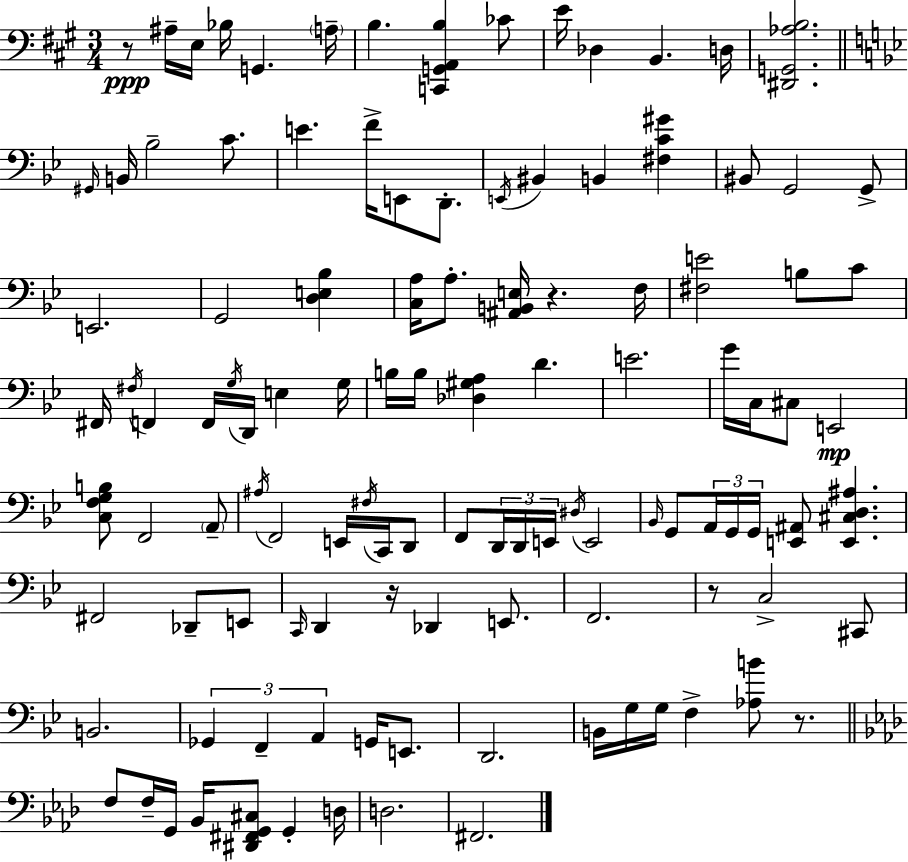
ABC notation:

X:1
T:
M:3/4
L:1/8
K:A clef=bass
!ppp!z !tenuto!^A,/2 E,/2 _B,/2 =G,,3 !tenuto!=A,/2 | B,3 [=C,,=G,,A,,B,]2 _C | E/2 _D,2 B,,3 =D,/2 | [^D,,=G,,_A,B,]6 ||
K:Bb clef=bass
{^G,,/2} =B,,/2 !tenuto!_B,4 C3/2 | =E3 !accent!F/2 =E,, .D,,3/2 | {/=E,,/2} ^B,,2 =B,,2 [^F,C^G]2 | ^B,, G,,4 !accent!G,, |
=E,,6 | G,,4 [D,=E,B,]2 | [C,A,]/2 .A,3/2 [^A,,=B,,=E,]/2 z3 F,/2 | [^F,=E]4 =B, C |
^F,,/2 {/^F,/2} =F,,2 =F,,/2 {/G,/2} D,,/2 =E,2 G,/2 | =B,/2 =B,/2 [_D,^G,A,]2 =D3 | =E6 | G/2 C,/2 ^C, !mp!=E,,4 |
[C,F,G,=B,] F,,4 !tenuto!A,, | {/^A,/2} F,,4 =E,,/2 {/^F,/2} C,,/2 D,, | F,, (3D,,/2 D,,/2 =E,,/2 {/^D,/2} =E,,4 | {B,,/2} G,, (3A,,/2 G,,/2 G,,/2 [=E,,^A,,] [=E,,^C,D,^A,]3 |
^F,,4 !tenuto!_D,, =E,, | {C,,/2} D,,2 z/2 _D,,2 =E,,3/2 | F,,6 | z !accent!C,4 ^C,, |
=B,,6 | (3_G,,2 !tenuto!F,,2 A,,2 =G,,/2 =E,,3/2 | D,,6 | =B,,/2 G,/2 G,/2 !accent!F,2 [_A,=B] z3/2 ||
K:Ab clef=bass
F, !tenuto!F,/2 G,,/2 B,,/2 [^D,,^F,,G,,^C,] .G,,2 =D,/2 | =D,6 | ^F,,6 |]